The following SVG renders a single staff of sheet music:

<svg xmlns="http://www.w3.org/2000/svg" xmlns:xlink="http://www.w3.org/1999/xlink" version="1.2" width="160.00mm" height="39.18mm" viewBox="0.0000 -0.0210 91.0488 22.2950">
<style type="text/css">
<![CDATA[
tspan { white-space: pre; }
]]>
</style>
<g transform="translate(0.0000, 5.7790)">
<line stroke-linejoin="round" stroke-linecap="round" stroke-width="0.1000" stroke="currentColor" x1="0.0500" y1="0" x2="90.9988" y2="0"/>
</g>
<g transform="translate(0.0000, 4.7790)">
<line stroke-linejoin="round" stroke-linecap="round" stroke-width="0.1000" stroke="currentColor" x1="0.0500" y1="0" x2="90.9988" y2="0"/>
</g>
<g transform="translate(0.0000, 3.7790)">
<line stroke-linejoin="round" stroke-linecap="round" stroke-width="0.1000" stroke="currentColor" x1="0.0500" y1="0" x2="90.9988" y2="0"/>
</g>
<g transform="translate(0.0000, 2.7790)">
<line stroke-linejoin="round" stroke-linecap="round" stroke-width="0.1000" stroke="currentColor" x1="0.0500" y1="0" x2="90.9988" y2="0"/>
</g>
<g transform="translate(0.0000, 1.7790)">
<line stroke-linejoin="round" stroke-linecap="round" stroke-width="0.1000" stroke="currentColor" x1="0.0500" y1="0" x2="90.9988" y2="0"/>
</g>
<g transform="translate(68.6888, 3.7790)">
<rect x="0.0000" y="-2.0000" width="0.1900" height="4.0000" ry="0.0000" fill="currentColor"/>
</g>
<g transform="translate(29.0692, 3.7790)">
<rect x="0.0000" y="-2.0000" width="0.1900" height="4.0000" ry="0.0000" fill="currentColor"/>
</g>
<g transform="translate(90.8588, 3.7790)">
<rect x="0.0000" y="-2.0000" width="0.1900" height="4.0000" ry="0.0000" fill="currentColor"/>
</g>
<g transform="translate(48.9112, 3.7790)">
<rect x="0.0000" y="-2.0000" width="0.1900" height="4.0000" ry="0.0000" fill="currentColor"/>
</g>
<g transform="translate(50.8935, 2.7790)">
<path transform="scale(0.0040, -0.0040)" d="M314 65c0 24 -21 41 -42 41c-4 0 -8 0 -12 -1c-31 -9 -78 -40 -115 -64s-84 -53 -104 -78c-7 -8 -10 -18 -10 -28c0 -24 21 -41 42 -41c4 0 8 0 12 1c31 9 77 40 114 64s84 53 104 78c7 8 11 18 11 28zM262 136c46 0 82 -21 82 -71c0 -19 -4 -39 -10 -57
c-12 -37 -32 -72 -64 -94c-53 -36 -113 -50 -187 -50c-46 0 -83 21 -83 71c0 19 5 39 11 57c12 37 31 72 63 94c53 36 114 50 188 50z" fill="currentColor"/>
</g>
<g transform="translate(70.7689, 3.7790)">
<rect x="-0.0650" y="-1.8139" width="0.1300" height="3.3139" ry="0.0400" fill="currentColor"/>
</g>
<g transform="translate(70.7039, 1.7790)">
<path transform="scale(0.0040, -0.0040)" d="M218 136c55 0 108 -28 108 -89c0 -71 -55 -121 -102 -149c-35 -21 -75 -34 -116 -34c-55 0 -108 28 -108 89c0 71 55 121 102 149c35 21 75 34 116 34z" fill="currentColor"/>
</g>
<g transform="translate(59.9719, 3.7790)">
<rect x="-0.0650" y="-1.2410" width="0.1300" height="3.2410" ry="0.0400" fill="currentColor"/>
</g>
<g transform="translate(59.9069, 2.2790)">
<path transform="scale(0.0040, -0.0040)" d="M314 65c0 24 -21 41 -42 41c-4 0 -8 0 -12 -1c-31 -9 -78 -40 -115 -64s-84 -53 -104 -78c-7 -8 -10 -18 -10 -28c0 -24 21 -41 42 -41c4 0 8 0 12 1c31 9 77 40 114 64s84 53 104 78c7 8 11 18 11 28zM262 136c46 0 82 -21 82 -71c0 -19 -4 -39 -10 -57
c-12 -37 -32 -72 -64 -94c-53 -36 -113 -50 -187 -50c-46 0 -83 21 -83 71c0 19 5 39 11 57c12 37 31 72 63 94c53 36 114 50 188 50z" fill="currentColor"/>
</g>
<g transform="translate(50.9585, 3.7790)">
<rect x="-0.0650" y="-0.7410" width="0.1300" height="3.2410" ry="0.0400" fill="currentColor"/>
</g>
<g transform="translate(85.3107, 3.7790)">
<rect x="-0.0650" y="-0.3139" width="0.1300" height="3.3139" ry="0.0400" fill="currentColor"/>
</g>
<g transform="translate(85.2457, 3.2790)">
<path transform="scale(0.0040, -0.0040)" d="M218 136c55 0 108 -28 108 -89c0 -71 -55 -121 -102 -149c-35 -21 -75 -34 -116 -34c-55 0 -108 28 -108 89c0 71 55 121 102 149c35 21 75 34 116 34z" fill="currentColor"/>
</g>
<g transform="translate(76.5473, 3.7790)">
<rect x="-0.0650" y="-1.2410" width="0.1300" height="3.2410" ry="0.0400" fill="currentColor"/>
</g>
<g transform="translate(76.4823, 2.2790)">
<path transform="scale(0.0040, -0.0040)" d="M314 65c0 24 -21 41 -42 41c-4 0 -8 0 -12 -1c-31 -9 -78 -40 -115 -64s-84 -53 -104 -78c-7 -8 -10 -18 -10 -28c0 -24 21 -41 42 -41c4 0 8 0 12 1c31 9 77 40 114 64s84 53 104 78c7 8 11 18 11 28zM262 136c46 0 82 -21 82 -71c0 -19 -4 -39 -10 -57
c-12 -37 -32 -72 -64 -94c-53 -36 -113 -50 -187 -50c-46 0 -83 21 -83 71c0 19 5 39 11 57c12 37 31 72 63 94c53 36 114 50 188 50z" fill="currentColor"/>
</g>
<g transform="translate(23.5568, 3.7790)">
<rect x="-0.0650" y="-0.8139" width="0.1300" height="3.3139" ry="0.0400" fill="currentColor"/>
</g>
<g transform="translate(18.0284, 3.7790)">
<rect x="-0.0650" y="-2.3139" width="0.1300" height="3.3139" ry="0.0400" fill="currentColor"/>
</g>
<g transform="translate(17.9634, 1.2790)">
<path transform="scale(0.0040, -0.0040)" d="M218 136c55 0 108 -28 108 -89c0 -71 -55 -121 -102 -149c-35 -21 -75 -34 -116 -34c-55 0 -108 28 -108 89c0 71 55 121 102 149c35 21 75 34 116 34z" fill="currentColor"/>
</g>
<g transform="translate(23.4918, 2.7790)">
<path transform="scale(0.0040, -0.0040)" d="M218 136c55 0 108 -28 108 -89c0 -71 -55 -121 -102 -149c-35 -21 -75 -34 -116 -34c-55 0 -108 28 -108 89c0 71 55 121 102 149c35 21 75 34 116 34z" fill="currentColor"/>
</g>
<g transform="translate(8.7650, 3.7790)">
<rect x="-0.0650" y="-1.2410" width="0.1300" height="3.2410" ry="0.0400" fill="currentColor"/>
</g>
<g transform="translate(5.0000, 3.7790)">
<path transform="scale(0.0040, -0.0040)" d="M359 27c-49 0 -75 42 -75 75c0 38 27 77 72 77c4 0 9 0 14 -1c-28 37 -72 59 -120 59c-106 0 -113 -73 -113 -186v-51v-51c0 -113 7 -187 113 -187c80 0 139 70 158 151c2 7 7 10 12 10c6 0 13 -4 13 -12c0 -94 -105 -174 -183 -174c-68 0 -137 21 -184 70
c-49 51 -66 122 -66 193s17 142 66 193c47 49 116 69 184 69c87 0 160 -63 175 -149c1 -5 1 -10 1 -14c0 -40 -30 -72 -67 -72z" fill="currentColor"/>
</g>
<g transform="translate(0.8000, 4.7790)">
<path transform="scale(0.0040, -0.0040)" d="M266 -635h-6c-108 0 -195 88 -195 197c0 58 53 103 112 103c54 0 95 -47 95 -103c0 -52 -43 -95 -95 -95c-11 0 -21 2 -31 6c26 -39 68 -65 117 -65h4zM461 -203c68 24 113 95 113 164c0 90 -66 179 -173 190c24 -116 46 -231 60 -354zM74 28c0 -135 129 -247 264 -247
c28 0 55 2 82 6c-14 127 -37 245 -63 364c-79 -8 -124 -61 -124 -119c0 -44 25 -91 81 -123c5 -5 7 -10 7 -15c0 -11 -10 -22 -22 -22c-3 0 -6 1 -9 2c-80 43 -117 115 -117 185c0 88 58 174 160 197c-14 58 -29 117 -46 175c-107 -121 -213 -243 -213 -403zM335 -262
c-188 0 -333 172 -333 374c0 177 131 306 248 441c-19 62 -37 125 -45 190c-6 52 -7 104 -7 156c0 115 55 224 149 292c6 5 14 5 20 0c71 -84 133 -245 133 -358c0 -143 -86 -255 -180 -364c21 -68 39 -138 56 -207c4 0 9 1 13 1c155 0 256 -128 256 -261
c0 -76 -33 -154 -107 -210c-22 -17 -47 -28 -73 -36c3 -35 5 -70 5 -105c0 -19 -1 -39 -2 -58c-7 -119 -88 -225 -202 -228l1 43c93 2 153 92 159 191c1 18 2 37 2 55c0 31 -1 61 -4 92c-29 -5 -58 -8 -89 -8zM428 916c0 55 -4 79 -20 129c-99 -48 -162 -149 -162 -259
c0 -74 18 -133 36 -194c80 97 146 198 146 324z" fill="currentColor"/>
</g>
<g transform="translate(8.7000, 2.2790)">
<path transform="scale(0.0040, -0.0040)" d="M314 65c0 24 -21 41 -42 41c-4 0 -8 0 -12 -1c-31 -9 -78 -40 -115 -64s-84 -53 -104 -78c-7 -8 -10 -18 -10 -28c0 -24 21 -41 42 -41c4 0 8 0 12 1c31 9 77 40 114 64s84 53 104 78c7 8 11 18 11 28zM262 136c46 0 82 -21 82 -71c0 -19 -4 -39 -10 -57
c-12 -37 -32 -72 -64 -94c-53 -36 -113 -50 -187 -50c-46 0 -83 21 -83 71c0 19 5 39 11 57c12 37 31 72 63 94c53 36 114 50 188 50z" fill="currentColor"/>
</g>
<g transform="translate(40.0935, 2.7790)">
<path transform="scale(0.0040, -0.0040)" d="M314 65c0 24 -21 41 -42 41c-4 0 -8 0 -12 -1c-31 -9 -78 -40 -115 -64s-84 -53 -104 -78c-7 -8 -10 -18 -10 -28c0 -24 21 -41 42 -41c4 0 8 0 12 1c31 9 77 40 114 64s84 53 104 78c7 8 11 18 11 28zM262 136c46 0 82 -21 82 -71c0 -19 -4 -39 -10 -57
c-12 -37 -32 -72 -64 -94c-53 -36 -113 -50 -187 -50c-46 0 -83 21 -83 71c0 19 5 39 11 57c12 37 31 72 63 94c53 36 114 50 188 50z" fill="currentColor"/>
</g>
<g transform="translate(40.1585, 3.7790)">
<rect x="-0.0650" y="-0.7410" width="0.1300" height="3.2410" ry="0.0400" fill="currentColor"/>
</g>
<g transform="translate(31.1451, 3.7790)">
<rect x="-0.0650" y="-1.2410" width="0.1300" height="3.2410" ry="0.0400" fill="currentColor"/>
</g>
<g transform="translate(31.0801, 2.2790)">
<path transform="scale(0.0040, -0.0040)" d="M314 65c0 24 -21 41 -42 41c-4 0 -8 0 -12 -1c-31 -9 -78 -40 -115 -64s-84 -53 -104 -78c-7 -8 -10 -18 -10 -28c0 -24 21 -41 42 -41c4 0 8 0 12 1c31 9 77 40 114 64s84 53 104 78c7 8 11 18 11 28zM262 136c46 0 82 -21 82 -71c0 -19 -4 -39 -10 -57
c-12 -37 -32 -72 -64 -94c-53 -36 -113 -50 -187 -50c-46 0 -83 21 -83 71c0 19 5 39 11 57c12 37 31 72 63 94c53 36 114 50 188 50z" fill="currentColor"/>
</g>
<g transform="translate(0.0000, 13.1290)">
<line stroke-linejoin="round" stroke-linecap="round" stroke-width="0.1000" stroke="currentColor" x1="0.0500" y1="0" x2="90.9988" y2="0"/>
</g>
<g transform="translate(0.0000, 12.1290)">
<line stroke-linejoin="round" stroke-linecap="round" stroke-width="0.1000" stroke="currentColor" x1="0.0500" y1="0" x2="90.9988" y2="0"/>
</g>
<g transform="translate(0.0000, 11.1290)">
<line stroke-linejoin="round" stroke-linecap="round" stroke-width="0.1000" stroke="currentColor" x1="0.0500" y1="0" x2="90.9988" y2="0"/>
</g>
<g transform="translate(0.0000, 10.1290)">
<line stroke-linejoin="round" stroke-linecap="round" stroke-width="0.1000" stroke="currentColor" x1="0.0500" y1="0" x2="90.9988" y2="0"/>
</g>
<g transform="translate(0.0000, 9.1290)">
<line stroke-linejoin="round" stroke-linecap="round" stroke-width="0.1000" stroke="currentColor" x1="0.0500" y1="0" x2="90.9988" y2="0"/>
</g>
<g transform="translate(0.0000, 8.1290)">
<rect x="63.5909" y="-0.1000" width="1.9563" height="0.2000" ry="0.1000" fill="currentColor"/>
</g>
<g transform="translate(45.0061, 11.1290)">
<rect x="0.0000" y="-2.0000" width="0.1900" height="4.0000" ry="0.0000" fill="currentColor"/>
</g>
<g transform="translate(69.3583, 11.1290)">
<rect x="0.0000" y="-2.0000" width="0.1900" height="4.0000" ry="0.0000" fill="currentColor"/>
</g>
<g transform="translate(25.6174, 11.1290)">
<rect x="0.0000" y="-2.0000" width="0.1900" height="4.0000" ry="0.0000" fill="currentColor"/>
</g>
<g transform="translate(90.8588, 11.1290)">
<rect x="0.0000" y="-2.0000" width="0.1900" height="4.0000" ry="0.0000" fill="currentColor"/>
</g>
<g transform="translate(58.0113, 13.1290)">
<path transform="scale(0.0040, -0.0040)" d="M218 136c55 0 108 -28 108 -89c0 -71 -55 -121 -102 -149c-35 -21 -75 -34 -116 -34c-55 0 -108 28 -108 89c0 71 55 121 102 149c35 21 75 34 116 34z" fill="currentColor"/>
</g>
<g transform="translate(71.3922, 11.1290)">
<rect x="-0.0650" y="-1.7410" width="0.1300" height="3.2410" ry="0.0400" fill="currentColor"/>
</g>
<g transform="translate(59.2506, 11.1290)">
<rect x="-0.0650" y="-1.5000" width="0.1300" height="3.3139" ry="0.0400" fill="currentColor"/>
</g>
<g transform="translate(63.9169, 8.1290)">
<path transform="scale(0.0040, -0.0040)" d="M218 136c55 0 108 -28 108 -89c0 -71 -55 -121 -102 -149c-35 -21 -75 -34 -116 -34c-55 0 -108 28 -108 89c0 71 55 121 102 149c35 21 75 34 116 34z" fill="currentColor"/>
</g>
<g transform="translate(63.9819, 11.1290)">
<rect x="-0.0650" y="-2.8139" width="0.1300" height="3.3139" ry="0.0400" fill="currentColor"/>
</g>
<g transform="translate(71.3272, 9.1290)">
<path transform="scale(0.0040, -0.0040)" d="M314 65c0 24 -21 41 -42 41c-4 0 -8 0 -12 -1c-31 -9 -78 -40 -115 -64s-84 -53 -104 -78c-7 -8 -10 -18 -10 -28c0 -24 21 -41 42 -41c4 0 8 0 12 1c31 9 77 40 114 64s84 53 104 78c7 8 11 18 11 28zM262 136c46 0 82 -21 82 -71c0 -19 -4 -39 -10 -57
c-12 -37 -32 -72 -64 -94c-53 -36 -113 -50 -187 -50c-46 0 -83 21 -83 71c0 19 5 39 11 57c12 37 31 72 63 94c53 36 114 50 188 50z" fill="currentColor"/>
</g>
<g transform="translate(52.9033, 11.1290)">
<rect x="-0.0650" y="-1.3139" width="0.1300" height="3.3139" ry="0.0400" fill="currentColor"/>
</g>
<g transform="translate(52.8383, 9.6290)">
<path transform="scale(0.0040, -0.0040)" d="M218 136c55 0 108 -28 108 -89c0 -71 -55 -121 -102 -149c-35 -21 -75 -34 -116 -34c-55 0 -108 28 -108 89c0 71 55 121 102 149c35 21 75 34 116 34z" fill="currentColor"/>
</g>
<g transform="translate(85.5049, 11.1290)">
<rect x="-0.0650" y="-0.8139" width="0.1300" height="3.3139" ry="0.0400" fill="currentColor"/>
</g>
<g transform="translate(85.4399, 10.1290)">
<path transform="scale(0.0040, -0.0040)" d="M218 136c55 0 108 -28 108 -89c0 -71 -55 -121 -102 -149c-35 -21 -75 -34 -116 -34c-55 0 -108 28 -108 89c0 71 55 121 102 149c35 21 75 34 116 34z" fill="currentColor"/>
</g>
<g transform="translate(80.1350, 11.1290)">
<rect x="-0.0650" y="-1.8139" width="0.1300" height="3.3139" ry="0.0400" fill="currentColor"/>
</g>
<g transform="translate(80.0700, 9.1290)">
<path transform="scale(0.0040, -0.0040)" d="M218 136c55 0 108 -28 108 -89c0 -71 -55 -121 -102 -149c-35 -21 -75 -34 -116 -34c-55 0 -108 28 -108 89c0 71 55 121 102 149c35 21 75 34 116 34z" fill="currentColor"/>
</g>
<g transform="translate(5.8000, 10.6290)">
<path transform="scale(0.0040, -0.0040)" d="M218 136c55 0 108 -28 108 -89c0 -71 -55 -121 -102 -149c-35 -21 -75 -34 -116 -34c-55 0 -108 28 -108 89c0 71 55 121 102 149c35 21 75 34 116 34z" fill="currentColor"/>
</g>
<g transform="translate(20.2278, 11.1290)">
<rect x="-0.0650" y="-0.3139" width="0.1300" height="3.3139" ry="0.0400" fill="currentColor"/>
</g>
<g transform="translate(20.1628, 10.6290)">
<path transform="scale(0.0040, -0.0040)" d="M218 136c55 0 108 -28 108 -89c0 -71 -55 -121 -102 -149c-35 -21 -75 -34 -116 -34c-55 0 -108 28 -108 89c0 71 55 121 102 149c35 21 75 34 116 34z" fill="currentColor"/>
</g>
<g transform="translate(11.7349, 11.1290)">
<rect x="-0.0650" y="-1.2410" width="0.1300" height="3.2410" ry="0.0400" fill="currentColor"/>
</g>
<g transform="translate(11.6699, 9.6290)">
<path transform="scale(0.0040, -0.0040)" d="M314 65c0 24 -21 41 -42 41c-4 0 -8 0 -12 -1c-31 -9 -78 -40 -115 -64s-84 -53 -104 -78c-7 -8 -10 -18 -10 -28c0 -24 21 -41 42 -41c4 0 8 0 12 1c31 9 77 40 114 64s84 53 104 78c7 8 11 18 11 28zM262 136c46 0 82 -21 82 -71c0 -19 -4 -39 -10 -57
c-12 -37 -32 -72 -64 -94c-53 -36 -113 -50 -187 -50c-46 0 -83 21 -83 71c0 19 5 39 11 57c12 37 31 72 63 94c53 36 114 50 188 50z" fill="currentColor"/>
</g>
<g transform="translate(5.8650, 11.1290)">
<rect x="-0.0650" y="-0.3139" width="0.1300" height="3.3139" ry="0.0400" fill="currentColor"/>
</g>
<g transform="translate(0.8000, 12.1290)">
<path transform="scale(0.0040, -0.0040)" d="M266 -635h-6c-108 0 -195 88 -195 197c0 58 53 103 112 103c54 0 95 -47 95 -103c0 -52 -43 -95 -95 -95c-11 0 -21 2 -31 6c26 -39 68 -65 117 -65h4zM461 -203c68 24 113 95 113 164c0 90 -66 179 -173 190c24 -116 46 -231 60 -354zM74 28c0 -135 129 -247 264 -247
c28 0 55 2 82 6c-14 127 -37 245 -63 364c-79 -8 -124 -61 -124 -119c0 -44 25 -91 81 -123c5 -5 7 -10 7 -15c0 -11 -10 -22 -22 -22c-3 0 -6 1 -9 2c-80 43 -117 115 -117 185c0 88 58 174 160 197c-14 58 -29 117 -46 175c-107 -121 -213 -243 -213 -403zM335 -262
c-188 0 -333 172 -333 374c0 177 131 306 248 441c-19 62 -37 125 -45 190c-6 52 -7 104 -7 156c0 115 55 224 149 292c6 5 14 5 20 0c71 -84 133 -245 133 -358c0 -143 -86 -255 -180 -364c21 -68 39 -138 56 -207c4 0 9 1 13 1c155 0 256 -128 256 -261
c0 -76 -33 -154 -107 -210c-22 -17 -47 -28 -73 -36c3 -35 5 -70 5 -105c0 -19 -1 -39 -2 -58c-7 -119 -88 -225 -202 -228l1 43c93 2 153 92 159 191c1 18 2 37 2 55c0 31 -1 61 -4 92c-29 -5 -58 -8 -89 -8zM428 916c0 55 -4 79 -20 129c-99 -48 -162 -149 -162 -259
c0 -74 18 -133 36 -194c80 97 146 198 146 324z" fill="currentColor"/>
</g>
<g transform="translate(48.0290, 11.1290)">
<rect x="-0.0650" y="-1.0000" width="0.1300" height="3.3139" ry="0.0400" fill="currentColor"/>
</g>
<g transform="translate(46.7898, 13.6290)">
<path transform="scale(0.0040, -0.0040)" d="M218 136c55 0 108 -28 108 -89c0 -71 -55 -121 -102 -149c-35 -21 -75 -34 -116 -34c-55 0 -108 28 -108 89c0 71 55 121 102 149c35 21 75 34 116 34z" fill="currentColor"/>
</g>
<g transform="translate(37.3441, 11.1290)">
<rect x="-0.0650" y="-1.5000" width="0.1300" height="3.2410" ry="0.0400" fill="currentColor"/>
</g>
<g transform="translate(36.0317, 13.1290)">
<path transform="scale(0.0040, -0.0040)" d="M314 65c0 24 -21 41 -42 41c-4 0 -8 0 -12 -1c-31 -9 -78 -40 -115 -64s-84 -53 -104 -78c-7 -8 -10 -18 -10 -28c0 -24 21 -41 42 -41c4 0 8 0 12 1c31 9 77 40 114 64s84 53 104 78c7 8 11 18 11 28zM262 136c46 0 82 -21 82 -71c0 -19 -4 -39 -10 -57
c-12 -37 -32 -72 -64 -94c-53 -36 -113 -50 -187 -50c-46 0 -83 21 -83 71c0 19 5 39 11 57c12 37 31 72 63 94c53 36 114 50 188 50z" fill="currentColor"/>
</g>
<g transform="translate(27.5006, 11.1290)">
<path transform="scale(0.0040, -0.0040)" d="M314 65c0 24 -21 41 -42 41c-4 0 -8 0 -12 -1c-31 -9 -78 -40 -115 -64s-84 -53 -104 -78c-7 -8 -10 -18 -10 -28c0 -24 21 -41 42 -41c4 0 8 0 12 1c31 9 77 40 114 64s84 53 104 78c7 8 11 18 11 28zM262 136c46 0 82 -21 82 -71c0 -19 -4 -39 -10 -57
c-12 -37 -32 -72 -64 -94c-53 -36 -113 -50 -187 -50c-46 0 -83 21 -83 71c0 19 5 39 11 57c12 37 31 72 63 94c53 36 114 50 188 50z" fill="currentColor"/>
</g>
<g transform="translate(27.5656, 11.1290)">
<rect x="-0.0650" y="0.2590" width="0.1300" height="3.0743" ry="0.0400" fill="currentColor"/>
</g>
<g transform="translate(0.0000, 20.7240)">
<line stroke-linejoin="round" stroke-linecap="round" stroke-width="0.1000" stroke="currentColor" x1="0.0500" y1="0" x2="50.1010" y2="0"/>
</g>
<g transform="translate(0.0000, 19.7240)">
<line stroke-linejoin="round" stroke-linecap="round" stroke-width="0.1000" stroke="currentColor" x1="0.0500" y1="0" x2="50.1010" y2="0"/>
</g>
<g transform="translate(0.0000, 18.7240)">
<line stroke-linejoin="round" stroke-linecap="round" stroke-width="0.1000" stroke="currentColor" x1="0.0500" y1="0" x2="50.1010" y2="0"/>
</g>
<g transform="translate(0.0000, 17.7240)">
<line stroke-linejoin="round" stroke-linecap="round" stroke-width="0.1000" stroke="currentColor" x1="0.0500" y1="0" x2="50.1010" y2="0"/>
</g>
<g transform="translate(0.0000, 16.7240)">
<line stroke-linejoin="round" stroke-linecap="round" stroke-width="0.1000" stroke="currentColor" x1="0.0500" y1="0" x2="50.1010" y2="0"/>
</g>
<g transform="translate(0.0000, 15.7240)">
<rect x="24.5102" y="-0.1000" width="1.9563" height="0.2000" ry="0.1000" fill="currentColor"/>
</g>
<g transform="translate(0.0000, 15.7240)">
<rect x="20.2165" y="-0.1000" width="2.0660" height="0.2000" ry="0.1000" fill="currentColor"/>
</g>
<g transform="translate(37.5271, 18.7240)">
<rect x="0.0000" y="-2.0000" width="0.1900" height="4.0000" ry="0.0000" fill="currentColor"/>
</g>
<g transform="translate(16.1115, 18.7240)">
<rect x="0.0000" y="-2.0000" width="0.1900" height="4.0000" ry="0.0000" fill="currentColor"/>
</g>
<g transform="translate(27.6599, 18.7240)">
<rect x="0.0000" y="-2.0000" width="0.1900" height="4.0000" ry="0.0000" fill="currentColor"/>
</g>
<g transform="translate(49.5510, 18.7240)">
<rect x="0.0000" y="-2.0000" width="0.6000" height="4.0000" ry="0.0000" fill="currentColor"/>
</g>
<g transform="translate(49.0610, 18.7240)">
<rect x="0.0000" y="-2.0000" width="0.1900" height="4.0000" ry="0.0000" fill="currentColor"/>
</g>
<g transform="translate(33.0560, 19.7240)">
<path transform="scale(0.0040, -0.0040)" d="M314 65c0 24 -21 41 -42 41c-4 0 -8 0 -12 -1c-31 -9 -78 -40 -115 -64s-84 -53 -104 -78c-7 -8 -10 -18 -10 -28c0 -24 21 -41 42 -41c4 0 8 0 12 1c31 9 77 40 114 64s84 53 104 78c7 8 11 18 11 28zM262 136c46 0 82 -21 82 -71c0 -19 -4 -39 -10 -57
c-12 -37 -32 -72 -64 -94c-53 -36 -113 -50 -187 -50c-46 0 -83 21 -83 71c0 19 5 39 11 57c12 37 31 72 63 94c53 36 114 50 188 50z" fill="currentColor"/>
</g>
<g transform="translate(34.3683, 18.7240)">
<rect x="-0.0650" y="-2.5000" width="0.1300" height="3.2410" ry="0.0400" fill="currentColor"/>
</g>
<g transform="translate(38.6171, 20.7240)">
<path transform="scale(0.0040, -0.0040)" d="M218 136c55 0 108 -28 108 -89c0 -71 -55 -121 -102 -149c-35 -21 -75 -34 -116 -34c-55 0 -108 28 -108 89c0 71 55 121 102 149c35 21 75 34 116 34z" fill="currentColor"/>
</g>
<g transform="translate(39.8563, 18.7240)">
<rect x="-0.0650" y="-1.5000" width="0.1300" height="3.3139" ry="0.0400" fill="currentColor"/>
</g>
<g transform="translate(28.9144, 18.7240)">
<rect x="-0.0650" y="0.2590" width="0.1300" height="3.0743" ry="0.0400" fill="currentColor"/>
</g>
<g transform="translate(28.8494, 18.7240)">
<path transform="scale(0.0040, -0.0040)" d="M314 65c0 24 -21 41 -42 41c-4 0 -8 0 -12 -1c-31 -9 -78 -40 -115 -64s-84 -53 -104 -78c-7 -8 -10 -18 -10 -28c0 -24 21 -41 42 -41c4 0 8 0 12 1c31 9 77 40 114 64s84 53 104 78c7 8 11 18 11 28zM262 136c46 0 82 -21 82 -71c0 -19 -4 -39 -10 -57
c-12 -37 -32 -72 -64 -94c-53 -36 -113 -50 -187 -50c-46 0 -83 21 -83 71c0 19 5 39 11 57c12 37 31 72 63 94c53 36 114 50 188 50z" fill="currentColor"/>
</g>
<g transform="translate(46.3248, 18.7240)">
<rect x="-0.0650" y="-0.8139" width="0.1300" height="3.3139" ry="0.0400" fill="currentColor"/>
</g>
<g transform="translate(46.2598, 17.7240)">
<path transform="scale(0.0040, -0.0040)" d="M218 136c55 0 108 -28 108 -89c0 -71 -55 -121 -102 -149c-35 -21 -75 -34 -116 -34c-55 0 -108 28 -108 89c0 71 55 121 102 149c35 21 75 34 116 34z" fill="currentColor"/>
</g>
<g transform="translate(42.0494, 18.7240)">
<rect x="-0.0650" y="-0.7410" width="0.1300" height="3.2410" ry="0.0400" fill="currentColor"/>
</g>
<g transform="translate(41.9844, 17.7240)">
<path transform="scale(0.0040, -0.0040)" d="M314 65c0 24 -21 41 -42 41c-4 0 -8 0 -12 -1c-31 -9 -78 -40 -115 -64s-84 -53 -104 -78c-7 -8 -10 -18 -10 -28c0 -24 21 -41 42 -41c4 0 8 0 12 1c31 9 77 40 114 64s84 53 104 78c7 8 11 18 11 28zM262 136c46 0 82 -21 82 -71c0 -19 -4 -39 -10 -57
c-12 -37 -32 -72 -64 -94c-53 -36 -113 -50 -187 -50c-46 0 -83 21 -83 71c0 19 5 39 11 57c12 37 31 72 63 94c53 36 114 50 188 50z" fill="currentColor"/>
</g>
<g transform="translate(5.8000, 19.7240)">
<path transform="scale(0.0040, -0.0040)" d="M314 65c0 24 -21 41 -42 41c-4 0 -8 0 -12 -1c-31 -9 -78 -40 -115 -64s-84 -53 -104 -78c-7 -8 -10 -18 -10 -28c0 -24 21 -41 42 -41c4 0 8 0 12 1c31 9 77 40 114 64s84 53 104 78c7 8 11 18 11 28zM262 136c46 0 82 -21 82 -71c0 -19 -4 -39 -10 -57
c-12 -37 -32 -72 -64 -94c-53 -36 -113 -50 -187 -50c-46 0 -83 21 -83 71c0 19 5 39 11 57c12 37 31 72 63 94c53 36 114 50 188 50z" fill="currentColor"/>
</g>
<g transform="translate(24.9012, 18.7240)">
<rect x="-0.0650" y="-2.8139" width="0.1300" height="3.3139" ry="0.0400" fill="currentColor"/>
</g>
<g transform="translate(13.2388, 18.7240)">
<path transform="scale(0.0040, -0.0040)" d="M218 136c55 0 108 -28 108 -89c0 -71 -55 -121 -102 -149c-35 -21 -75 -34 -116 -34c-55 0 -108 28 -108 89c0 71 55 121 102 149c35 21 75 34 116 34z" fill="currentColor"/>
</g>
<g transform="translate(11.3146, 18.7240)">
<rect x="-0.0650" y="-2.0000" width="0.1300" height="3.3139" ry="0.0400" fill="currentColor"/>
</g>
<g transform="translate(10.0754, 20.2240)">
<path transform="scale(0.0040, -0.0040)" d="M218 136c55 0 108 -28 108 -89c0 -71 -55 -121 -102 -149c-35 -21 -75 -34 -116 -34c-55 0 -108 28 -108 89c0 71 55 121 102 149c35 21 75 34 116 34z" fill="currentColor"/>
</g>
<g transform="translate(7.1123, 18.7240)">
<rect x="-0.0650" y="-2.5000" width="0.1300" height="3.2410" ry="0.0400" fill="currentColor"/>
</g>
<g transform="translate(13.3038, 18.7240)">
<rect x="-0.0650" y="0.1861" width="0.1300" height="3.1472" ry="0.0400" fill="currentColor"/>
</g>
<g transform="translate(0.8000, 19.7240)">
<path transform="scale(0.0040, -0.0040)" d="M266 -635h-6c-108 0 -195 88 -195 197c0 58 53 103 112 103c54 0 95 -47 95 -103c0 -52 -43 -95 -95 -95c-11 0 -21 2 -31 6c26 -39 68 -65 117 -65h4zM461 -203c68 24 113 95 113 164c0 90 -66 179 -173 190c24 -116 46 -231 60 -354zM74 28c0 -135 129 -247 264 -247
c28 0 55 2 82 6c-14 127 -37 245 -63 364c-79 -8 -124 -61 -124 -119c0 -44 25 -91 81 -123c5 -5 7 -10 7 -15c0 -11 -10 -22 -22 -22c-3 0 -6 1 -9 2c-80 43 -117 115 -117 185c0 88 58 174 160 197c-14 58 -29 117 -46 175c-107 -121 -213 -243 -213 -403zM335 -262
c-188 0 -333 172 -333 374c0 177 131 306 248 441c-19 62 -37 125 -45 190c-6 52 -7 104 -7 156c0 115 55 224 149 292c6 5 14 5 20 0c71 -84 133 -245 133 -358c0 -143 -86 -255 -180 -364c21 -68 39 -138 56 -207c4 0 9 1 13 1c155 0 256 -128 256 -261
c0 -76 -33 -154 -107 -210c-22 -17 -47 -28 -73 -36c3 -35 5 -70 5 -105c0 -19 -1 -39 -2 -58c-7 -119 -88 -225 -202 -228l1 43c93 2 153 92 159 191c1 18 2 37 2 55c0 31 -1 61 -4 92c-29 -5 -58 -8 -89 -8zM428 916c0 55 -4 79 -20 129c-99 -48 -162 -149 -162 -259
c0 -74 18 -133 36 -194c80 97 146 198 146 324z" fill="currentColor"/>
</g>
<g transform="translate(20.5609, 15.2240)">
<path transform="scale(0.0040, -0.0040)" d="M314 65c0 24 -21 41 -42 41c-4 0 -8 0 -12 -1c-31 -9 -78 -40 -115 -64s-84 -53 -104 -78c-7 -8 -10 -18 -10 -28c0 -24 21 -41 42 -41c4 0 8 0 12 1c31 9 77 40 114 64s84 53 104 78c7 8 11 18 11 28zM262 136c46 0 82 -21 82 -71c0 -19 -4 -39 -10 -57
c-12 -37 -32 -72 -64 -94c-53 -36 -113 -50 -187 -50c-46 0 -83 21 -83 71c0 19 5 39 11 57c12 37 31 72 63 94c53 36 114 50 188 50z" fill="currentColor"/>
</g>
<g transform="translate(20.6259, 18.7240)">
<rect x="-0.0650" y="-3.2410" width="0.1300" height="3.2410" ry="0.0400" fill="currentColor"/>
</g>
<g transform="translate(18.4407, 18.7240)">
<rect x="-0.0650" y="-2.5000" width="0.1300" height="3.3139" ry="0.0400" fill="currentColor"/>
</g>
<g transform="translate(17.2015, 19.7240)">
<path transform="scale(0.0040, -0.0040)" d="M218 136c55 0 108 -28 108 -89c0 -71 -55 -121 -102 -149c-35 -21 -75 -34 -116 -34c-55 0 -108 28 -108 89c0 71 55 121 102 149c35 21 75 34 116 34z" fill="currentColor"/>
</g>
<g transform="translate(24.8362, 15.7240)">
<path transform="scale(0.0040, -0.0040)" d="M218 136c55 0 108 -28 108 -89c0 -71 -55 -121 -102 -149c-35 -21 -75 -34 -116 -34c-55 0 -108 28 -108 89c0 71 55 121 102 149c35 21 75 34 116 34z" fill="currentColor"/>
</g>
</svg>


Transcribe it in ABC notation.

X:1
T:
M:C
L:1/8
K:C
e4 g2 d2 | e4 d4 | d4 e4 | f2 e4 c2 |
c2 e4 c2 | B4 E4 | D2 e2 E2 a2 | f4 f2 d2 |
G4 F2 B2 | G2 b4 a2 | B4 G4 | E2 d4 d2 |]